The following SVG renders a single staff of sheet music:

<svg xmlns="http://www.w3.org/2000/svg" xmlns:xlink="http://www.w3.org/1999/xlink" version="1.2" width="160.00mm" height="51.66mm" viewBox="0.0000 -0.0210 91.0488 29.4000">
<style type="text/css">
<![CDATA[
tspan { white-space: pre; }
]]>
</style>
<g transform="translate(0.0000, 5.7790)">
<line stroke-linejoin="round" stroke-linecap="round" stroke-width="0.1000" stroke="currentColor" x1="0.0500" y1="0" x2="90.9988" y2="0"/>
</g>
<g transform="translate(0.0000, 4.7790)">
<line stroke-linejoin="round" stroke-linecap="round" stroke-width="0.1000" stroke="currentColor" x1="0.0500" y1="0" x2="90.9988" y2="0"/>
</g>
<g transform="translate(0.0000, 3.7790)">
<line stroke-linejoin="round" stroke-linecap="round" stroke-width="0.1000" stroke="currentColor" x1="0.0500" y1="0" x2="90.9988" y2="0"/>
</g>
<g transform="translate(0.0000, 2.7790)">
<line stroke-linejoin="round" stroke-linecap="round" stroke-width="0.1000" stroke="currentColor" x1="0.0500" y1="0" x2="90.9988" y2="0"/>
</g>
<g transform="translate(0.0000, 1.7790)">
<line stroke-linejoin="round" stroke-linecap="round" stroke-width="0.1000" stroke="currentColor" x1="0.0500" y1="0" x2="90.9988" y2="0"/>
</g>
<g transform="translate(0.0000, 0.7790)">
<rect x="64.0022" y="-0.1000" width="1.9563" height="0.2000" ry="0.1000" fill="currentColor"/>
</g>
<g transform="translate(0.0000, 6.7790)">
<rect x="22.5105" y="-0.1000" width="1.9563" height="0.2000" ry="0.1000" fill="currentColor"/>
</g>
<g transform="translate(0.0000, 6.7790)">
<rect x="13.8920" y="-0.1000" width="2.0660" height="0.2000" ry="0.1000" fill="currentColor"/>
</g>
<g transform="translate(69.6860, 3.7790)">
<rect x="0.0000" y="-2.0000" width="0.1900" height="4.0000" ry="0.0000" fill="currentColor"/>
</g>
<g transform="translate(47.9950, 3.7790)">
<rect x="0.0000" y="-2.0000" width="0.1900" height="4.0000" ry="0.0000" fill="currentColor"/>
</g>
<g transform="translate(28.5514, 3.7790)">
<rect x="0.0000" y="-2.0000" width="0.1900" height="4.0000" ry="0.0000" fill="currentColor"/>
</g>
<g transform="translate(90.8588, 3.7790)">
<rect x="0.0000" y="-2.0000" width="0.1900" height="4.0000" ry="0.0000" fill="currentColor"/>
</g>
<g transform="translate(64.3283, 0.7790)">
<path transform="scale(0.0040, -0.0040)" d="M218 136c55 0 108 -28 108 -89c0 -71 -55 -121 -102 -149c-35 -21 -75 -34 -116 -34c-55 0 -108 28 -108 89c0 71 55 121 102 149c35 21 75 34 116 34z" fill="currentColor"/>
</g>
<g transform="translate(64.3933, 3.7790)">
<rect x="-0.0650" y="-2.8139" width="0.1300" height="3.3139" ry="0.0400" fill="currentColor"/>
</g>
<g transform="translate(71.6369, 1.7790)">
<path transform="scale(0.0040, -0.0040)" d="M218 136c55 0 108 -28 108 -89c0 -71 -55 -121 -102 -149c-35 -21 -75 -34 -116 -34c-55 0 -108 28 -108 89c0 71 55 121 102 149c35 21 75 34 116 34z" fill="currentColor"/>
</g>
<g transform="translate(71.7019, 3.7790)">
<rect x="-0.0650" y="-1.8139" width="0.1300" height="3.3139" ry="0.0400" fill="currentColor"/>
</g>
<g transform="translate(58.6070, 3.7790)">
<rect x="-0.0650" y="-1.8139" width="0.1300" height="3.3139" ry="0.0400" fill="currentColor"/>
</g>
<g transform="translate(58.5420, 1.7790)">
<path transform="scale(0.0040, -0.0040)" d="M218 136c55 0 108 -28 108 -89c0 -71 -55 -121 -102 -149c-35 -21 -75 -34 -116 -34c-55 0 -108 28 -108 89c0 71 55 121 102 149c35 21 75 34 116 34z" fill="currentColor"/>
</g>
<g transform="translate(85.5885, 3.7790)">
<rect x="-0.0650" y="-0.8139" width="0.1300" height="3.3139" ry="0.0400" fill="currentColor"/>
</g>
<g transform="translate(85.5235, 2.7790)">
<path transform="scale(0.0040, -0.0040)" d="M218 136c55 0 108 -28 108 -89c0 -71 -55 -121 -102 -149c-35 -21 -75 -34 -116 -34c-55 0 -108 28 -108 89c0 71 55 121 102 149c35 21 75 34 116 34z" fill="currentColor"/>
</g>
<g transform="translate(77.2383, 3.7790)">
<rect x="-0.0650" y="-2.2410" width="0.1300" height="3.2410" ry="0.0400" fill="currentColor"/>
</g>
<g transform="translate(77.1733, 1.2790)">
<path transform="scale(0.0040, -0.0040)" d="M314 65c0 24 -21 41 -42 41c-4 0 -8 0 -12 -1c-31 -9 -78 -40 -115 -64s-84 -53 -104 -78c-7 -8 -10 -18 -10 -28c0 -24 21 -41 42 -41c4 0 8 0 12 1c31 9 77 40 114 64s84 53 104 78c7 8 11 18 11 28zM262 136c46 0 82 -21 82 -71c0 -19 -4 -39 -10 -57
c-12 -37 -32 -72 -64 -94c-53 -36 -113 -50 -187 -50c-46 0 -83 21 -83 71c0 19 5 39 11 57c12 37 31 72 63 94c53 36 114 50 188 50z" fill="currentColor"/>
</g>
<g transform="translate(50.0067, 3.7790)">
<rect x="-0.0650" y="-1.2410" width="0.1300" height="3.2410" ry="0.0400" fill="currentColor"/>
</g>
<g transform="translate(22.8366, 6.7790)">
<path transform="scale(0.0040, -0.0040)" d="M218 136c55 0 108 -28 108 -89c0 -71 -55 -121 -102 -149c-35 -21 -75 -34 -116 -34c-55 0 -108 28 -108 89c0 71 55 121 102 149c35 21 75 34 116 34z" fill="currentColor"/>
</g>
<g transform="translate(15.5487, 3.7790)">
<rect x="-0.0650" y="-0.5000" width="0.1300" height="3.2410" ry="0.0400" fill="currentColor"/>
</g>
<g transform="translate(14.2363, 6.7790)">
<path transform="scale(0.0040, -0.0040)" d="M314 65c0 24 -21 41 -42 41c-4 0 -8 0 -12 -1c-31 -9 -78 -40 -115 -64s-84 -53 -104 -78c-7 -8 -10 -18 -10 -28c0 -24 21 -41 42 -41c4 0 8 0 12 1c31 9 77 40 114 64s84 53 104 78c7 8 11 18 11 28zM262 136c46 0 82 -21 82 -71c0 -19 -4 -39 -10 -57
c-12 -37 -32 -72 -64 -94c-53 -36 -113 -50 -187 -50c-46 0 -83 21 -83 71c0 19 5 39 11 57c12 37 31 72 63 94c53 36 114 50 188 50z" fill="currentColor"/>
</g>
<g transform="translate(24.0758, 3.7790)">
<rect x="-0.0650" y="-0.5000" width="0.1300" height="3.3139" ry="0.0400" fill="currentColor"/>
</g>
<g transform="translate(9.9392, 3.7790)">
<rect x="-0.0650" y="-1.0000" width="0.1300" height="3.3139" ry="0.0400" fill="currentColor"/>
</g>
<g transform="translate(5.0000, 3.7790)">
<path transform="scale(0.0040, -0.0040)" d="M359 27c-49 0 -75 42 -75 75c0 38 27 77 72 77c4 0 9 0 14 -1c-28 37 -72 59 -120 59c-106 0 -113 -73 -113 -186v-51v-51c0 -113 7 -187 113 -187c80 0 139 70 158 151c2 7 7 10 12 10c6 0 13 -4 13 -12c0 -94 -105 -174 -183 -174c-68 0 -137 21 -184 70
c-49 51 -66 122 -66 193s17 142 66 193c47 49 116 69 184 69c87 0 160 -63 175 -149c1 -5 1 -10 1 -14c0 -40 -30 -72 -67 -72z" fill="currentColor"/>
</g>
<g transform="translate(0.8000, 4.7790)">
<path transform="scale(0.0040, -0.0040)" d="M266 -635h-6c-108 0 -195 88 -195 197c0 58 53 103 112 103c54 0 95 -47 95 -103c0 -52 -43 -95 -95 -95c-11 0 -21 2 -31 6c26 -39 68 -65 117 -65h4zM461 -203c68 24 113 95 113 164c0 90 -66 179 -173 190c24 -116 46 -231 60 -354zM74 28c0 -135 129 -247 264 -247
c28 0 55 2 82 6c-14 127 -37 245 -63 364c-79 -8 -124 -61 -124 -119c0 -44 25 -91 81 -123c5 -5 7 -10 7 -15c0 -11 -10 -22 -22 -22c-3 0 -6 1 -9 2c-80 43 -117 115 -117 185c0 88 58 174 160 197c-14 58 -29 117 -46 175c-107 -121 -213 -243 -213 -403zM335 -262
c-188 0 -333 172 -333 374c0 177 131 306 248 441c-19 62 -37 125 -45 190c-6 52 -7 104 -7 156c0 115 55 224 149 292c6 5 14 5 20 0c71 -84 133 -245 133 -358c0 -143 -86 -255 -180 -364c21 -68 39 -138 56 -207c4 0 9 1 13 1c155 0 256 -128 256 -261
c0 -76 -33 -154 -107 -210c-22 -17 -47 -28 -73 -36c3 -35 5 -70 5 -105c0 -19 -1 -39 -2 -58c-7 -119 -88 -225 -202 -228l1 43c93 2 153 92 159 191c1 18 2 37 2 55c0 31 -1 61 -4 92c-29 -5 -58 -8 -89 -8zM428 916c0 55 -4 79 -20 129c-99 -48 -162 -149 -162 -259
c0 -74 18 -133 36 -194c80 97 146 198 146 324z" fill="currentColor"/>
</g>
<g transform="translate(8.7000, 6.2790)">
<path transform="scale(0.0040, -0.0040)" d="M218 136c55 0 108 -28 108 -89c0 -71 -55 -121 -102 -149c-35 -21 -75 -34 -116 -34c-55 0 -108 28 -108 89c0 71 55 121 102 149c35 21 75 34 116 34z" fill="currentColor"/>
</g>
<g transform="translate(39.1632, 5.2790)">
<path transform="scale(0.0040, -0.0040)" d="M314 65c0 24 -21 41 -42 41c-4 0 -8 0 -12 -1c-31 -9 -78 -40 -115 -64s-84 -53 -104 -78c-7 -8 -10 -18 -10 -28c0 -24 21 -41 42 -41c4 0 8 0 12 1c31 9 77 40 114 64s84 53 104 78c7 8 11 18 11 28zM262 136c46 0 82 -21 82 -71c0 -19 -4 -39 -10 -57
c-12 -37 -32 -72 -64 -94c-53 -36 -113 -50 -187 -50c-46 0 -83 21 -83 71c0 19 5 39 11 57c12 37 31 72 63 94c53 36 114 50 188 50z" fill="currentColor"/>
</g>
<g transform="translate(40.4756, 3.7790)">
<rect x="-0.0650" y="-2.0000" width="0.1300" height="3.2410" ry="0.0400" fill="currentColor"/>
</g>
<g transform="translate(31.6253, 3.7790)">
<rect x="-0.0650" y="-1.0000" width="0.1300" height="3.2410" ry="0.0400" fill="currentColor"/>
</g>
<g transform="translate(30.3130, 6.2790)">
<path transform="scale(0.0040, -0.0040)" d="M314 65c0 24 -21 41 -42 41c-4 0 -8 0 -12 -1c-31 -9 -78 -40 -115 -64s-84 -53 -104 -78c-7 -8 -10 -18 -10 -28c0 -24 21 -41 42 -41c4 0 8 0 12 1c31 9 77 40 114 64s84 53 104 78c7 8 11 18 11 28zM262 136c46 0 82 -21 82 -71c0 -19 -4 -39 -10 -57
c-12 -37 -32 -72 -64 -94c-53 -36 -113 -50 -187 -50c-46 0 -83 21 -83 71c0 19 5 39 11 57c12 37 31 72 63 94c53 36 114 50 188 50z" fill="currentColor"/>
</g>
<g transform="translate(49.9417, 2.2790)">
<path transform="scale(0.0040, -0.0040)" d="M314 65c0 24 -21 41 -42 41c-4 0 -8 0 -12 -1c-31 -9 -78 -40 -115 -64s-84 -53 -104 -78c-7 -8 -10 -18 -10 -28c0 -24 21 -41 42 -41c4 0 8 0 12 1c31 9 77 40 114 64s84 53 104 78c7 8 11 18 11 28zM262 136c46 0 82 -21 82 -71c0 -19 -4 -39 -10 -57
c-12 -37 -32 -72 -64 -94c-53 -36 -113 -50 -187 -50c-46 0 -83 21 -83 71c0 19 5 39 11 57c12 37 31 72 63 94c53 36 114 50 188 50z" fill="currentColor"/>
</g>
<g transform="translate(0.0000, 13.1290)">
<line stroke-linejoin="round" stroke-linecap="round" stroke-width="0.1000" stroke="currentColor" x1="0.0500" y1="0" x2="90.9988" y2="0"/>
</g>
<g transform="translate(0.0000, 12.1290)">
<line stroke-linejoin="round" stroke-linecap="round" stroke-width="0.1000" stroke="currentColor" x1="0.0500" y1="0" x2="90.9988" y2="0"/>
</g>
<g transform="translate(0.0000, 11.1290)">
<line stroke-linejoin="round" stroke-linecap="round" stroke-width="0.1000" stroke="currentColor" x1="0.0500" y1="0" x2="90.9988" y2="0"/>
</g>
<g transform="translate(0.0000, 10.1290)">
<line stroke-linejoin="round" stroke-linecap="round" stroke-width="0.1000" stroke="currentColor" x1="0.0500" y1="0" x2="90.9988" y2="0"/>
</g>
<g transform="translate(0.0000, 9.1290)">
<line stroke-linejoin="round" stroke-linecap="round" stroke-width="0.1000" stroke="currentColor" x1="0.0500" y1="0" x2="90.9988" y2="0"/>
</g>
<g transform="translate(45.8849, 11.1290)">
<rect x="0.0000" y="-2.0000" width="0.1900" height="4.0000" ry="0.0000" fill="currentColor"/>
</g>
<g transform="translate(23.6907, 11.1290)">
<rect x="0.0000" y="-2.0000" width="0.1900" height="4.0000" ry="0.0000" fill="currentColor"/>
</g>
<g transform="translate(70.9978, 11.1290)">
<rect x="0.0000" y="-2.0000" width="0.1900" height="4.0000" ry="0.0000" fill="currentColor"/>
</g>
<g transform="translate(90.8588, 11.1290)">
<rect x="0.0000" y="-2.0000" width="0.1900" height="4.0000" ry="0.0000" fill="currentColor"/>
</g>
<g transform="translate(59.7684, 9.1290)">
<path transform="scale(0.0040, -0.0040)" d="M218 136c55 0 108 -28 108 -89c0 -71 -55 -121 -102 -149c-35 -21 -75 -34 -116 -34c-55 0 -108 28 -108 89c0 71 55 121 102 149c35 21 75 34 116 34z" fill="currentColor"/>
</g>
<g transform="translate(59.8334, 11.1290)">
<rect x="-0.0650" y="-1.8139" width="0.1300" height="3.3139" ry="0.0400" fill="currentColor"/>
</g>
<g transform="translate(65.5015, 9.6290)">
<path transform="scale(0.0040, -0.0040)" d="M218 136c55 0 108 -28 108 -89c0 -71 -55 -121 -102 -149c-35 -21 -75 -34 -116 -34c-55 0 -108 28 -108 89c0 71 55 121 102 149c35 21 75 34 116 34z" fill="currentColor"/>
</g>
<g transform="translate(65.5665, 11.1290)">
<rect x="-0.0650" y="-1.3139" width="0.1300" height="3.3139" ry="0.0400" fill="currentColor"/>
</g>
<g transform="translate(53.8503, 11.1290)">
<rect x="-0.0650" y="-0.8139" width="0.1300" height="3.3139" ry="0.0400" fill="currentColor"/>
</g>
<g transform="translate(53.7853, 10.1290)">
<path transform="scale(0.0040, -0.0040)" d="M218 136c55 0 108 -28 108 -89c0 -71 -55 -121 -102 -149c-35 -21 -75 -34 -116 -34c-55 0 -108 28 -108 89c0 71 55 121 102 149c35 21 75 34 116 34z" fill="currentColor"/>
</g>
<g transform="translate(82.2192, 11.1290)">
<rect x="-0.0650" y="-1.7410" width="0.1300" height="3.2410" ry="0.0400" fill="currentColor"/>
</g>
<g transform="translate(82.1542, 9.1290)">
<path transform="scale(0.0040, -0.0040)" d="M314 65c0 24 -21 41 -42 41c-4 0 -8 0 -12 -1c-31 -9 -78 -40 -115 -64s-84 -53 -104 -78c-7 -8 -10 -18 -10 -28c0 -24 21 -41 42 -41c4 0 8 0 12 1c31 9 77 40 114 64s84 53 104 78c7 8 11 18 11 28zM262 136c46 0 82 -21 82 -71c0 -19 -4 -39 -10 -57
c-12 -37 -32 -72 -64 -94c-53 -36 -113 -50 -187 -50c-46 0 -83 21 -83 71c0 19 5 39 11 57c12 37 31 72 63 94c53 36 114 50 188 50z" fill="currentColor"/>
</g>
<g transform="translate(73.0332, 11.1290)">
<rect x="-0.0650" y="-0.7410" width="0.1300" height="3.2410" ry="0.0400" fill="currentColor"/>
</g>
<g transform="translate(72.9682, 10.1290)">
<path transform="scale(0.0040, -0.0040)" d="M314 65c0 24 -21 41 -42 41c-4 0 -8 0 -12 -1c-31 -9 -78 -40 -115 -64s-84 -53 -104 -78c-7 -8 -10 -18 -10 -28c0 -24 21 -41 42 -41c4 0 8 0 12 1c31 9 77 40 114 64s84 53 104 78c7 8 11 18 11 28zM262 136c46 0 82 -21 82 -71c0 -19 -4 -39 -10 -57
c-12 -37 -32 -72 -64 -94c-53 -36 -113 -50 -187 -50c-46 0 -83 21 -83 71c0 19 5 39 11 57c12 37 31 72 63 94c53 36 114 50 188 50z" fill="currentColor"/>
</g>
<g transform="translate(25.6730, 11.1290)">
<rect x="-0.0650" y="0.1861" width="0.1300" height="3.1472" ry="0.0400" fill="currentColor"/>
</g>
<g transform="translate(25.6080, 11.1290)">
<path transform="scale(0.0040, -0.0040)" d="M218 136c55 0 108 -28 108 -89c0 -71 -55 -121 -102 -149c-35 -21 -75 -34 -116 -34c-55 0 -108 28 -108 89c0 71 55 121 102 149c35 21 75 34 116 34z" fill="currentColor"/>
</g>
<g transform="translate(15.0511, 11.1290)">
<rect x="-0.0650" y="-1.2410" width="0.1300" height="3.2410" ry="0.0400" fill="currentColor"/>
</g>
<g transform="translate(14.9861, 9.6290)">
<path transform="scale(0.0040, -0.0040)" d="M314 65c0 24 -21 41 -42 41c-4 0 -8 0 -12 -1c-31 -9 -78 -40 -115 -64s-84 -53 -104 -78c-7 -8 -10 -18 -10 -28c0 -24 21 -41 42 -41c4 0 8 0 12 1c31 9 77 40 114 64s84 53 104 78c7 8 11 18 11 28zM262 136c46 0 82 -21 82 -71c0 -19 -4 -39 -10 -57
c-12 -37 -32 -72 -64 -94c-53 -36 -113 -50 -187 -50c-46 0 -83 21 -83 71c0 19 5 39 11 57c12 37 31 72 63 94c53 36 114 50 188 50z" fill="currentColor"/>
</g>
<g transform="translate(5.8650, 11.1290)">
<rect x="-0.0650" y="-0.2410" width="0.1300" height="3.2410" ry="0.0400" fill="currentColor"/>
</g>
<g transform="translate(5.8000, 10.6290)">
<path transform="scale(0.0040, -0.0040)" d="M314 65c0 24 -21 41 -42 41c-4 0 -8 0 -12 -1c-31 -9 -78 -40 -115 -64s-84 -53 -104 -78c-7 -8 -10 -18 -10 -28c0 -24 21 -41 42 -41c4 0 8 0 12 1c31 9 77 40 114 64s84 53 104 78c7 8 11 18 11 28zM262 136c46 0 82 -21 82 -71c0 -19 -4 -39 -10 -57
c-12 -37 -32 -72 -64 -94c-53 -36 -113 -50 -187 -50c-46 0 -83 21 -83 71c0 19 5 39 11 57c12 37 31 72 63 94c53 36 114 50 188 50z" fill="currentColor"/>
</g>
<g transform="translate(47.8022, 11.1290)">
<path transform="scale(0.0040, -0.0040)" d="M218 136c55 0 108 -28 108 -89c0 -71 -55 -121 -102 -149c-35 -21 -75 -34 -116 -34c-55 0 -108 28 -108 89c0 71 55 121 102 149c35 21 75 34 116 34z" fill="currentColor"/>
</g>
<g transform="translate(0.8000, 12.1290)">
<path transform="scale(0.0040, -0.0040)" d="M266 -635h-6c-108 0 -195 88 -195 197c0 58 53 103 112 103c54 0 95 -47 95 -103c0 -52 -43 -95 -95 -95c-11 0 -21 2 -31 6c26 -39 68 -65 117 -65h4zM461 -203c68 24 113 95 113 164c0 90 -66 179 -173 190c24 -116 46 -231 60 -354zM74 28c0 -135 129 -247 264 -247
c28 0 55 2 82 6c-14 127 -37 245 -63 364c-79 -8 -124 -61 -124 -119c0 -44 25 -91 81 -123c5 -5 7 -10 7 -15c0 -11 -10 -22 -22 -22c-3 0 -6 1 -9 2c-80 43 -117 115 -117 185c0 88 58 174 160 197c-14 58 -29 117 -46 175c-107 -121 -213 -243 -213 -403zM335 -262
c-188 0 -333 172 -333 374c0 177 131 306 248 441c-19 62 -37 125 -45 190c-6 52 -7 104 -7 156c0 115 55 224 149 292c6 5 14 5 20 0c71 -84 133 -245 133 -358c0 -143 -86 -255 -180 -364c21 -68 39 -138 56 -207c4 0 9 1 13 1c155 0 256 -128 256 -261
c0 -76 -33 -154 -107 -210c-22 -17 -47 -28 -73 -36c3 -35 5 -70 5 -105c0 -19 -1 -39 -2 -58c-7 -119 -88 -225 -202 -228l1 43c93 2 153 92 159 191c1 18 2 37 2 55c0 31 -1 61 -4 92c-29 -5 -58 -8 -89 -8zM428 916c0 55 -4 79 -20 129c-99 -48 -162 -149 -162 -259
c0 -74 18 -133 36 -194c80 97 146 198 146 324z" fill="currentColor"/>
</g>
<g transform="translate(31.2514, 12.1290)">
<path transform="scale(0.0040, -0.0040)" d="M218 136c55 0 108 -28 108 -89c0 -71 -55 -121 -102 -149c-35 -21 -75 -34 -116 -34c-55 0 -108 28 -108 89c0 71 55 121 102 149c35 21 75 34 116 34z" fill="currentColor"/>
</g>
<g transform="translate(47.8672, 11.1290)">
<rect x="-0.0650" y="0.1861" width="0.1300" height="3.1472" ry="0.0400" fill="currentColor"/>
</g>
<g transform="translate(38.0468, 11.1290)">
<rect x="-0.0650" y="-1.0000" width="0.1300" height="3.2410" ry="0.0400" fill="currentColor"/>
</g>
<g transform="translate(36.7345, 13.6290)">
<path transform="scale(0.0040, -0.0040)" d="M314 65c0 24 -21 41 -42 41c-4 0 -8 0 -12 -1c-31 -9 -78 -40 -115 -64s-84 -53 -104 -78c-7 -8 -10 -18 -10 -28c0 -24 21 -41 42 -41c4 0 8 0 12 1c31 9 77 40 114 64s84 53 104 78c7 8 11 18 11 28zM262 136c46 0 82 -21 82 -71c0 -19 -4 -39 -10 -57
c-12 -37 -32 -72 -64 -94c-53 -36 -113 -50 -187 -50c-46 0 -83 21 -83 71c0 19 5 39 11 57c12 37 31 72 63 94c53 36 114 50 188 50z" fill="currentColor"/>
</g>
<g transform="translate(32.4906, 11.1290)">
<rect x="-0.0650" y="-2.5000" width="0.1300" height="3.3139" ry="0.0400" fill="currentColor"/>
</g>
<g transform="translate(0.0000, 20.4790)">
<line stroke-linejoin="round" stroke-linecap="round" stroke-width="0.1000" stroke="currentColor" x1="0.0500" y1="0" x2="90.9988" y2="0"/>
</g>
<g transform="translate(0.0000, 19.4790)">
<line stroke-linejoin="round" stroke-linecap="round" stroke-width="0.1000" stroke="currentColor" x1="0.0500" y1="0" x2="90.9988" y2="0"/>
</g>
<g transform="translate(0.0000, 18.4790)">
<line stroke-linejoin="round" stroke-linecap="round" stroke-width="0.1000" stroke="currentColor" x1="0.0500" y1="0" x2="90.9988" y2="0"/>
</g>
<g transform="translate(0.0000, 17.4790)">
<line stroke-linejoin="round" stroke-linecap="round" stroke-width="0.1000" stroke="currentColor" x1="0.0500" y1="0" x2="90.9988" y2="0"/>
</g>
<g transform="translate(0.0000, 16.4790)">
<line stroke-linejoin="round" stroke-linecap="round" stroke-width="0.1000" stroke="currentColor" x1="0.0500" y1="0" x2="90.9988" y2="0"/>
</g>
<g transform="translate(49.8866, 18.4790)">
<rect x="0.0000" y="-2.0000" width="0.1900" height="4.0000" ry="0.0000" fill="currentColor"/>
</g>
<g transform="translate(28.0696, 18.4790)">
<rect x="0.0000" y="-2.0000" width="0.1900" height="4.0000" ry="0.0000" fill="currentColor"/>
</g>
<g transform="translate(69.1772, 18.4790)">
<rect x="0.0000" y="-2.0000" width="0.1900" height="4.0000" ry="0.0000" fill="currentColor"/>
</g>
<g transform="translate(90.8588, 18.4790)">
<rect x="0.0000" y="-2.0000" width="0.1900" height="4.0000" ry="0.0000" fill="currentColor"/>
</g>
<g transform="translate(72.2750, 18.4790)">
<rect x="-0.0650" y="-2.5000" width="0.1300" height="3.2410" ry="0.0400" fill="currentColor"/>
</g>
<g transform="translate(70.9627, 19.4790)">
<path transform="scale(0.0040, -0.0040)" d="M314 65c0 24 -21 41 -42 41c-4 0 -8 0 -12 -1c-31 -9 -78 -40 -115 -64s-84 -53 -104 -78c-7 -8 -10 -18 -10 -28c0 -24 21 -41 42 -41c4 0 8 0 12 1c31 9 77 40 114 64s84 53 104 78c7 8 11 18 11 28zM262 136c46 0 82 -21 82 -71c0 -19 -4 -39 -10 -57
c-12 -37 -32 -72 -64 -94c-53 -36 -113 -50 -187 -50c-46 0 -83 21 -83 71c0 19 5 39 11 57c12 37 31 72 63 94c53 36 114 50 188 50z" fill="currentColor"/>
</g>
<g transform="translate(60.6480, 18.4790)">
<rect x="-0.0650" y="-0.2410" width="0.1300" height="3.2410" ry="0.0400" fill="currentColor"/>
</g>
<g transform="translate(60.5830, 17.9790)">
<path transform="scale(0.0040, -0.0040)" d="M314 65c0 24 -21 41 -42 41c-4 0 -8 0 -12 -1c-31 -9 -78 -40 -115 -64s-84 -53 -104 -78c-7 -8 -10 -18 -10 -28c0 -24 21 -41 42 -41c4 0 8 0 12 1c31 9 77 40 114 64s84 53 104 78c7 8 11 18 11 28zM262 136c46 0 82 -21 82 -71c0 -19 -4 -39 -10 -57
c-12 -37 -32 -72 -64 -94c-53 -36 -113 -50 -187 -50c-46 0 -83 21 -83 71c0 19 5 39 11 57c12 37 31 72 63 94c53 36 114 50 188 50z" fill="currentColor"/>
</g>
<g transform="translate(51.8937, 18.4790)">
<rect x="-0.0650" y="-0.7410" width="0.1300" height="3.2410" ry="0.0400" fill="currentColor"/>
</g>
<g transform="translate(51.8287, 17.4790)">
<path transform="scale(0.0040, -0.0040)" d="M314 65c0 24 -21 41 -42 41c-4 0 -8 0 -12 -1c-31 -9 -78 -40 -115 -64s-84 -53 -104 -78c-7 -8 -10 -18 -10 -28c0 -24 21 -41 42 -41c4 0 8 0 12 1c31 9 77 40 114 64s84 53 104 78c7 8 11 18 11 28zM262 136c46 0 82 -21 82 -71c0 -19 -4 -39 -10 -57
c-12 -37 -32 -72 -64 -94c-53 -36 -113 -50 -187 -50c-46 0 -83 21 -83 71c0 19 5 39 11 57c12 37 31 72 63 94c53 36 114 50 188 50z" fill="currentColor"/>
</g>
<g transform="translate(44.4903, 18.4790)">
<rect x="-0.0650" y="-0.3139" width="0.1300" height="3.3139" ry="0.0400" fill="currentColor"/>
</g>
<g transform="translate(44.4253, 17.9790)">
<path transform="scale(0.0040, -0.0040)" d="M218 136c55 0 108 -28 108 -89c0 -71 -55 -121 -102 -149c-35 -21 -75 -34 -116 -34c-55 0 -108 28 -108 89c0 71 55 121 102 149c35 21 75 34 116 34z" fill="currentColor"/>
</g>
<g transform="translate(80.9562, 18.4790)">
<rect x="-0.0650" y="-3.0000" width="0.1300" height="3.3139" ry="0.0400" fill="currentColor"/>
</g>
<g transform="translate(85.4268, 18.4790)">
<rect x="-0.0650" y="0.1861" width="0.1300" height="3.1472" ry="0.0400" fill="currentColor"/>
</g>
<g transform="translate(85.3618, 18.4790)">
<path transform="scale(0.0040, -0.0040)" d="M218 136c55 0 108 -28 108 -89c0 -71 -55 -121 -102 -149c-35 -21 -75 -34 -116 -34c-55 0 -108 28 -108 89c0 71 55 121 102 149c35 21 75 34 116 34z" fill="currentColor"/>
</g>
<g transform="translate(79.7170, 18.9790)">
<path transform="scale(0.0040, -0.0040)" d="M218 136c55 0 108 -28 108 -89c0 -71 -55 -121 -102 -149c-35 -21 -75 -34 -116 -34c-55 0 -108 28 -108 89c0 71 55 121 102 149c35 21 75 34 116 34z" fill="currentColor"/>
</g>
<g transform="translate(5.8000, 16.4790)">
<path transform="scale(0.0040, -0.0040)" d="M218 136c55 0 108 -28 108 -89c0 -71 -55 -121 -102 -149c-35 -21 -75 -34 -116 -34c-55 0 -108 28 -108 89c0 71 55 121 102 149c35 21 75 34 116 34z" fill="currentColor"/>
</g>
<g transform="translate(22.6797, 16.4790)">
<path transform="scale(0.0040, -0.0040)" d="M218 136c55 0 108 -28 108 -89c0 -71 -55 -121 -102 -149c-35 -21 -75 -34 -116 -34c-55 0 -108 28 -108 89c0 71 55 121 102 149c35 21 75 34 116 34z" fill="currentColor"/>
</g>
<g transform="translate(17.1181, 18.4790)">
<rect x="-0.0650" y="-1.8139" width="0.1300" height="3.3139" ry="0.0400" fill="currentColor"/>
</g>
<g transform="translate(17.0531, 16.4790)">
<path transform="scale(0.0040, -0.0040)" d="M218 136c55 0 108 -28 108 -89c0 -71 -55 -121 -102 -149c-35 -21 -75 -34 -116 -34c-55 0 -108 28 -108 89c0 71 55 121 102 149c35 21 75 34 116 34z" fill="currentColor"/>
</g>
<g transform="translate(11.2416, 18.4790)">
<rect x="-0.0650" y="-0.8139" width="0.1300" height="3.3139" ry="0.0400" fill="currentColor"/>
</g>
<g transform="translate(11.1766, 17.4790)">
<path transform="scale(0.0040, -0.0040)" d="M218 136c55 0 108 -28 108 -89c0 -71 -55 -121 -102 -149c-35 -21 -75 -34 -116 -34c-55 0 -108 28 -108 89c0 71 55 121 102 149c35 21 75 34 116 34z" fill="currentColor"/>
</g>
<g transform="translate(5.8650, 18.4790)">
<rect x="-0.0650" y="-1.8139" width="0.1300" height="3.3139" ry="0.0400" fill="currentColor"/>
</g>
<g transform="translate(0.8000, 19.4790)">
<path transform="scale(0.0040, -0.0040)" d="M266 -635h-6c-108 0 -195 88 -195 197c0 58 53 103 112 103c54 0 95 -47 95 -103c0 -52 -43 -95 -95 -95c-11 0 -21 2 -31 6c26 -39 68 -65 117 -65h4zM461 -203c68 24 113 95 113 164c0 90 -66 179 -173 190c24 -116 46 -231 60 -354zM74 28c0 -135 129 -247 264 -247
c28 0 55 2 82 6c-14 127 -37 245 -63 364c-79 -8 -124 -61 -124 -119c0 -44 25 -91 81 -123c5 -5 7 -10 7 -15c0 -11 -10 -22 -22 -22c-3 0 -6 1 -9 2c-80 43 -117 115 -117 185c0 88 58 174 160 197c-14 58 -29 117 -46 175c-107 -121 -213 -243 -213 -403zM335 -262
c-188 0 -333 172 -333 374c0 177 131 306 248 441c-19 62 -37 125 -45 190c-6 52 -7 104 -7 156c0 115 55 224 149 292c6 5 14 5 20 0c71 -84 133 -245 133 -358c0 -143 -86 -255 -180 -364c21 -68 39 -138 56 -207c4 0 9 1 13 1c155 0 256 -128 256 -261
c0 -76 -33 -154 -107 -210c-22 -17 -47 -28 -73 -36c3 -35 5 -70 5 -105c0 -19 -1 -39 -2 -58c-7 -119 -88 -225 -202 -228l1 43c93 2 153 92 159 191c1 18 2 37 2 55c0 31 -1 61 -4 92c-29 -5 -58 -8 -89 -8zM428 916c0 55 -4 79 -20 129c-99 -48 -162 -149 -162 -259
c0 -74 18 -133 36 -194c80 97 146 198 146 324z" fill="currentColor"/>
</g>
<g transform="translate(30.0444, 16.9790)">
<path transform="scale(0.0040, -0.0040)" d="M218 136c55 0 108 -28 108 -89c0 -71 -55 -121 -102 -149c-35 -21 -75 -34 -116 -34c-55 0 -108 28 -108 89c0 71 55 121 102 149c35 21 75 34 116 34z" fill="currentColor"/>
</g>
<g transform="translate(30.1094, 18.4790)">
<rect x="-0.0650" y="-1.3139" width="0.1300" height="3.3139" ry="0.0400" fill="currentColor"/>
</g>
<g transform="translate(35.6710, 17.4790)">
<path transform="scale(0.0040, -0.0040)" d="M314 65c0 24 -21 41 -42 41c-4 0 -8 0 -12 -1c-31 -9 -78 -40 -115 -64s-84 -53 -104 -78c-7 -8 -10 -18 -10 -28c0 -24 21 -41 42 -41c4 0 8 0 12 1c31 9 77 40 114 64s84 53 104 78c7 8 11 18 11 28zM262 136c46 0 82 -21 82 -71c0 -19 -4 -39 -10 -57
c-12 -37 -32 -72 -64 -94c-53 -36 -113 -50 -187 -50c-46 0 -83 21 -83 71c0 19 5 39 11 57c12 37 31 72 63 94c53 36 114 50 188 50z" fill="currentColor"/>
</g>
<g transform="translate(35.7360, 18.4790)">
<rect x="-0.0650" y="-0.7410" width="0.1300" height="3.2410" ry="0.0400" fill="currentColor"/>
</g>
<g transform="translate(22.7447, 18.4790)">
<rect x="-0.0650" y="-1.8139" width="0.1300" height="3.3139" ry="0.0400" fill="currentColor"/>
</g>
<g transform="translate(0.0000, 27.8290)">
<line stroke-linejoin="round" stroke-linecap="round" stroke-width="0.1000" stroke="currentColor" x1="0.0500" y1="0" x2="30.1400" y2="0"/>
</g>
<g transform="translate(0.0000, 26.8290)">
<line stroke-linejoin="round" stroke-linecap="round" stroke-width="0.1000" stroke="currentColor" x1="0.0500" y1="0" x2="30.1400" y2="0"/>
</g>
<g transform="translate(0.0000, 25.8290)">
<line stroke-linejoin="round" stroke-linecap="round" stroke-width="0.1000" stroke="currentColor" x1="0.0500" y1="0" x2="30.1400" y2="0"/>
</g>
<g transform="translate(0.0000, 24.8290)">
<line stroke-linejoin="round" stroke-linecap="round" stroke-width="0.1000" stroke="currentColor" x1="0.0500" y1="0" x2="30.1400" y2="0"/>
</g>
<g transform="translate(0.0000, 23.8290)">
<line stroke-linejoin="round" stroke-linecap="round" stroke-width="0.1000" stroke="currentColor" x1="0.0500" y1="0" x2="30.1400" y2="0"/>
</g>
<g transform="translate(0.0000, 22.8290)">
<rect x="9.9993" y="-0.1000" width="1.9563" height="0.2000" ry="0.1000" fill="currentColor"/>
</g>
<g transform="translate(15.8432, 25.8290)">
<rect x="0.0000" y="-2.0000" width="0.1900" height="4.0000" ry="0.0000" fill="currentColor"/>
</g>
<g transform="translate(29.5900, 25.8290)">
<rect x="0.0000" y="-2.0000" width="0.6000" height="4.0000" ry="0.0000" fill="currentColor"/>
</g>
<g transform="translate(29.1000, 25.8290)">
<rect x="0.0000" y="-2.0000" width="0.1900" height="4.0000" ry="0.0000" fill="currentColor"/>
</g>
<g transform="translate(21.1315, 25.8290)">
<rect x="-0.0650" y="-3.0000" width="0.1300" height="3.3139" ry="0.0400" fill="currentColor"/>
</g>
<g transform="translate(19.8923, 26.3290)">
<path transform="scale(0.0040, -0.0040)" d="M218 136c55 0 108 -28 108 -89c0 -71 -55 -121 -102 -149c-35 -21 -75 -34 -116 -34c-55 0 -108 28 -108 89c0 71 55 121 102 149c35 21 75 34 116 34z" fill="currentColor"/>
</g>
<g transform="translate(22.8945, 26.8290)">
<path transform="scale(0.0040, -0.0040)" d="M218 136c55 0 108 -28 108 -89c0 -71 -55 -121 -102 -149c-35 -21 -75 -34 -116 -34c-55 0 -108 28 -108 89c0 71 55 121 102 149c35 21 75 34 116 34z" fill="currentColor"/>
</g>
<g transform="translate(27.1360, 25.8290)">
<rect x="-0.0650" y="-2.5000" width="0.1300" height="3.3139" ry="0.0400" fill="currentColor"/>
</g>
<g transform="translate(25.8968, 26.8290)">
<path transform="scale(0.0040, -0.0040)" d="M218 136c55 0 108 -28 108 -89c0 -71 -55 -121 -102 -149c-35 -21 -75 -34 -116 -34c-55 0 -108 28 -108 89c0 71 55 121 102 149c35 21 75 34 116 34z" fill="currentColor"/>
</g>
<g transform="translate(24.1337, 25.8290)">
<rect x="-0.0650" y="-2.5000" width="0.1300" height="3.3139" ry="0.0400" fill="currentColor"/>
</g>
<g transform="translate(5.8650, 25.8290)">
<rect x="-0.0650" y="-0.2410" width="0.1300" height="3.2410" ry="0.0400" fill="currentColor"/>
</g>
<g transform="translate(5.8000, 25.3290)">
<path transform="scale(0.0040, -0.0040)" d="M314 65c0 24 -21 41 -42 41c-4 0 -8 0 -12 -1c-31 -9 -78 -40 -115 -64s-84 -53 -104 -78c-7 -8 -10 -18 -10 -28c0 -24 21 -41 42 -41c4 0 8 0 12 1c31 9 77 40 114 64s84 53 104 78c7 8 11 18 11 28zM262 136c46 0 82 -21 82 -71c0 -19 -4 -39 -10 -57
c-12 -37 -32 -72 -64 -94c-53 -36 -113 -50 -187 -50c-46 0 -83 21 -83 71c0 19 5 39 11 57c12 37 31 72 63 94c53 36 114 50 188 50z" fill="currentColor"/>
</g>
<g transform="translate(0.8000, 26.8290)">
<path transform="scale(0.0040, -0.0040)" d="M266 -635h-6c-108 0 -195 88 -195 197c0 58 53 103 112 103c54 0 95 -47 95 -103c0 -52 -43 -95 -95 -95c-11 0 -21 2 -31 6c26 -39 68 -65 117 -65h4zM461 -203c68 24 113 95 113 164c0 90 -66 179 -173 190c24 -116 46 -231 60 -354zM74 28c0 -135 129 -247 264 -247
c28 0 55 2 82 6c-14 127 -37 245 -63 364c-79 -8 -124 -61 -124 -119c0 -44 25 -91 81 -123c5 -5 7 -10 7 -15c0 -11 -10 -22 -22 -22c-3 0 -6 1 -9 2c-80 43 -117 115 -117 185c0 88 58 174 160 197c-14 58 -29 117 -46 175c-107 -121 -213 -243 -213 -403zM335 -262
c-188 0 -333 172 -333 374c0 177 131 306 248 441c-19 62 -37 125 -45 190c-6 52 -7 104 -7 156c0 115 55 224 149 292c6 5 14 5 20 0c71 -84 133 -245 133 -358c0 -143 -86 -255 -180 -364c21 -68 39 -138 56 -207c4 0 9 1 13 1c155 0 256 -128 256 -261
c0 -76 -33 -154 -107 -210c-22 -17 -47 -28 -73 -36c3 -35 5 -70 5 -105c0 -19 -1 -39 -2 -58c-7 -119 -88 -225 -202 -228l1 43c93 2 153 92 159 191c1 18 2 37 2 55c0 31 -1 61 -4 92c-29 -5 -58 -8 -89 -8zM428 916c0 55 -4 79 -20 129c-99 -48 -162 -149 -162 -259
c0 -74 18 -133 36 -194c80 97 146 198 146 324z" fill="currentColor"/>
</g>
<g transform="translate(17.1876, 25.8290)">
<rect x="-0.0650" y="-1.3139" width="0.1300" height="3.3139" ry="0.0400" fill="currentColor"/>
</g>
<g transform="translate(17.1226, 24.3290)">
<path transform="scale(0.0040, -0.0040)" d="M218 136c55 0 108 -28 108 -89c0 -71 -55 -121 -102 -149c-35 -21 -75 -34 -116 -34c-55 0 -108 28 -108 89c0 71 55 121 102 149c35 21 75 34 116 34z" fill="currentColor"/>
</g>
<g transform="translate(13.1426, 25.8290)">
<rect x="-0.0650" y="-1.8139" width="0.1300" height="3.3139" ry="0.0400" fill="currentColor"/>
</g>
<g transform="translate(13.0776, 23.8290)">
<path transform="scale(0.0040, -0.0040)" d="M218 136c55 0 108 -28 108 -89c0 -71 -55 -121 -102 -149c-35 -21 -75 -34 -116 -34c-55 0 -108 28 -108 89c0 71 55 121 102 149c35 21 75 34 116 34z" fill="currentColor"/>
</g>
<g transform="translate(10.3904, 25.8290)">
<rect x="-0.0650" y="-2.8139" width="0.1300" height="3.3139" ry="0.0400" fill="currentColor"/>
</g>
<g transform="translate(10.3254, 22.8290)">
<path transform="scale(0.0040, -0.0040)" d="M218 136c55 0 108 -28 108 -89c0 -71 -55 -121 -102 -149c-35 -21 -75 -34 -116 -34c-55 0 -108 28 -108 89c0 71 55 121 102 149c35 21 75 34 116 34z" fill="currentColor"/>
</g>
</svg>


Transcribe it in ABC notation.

X:1
T:
M:C
L:1/8
K:C
D2 C4 C2 | D4 F4 | e4 f2 a2 | f2 g4 d2 |
c4 e4 | B2 G2 D4 | B2 d2 f2 e2 | d4 f4 |
f2 d2 f2 f2 | e2 d4 c2 | d4 c4 | G4 A2 B2 |
c4 a2 f2 | e2 A2 G2 G2 |]